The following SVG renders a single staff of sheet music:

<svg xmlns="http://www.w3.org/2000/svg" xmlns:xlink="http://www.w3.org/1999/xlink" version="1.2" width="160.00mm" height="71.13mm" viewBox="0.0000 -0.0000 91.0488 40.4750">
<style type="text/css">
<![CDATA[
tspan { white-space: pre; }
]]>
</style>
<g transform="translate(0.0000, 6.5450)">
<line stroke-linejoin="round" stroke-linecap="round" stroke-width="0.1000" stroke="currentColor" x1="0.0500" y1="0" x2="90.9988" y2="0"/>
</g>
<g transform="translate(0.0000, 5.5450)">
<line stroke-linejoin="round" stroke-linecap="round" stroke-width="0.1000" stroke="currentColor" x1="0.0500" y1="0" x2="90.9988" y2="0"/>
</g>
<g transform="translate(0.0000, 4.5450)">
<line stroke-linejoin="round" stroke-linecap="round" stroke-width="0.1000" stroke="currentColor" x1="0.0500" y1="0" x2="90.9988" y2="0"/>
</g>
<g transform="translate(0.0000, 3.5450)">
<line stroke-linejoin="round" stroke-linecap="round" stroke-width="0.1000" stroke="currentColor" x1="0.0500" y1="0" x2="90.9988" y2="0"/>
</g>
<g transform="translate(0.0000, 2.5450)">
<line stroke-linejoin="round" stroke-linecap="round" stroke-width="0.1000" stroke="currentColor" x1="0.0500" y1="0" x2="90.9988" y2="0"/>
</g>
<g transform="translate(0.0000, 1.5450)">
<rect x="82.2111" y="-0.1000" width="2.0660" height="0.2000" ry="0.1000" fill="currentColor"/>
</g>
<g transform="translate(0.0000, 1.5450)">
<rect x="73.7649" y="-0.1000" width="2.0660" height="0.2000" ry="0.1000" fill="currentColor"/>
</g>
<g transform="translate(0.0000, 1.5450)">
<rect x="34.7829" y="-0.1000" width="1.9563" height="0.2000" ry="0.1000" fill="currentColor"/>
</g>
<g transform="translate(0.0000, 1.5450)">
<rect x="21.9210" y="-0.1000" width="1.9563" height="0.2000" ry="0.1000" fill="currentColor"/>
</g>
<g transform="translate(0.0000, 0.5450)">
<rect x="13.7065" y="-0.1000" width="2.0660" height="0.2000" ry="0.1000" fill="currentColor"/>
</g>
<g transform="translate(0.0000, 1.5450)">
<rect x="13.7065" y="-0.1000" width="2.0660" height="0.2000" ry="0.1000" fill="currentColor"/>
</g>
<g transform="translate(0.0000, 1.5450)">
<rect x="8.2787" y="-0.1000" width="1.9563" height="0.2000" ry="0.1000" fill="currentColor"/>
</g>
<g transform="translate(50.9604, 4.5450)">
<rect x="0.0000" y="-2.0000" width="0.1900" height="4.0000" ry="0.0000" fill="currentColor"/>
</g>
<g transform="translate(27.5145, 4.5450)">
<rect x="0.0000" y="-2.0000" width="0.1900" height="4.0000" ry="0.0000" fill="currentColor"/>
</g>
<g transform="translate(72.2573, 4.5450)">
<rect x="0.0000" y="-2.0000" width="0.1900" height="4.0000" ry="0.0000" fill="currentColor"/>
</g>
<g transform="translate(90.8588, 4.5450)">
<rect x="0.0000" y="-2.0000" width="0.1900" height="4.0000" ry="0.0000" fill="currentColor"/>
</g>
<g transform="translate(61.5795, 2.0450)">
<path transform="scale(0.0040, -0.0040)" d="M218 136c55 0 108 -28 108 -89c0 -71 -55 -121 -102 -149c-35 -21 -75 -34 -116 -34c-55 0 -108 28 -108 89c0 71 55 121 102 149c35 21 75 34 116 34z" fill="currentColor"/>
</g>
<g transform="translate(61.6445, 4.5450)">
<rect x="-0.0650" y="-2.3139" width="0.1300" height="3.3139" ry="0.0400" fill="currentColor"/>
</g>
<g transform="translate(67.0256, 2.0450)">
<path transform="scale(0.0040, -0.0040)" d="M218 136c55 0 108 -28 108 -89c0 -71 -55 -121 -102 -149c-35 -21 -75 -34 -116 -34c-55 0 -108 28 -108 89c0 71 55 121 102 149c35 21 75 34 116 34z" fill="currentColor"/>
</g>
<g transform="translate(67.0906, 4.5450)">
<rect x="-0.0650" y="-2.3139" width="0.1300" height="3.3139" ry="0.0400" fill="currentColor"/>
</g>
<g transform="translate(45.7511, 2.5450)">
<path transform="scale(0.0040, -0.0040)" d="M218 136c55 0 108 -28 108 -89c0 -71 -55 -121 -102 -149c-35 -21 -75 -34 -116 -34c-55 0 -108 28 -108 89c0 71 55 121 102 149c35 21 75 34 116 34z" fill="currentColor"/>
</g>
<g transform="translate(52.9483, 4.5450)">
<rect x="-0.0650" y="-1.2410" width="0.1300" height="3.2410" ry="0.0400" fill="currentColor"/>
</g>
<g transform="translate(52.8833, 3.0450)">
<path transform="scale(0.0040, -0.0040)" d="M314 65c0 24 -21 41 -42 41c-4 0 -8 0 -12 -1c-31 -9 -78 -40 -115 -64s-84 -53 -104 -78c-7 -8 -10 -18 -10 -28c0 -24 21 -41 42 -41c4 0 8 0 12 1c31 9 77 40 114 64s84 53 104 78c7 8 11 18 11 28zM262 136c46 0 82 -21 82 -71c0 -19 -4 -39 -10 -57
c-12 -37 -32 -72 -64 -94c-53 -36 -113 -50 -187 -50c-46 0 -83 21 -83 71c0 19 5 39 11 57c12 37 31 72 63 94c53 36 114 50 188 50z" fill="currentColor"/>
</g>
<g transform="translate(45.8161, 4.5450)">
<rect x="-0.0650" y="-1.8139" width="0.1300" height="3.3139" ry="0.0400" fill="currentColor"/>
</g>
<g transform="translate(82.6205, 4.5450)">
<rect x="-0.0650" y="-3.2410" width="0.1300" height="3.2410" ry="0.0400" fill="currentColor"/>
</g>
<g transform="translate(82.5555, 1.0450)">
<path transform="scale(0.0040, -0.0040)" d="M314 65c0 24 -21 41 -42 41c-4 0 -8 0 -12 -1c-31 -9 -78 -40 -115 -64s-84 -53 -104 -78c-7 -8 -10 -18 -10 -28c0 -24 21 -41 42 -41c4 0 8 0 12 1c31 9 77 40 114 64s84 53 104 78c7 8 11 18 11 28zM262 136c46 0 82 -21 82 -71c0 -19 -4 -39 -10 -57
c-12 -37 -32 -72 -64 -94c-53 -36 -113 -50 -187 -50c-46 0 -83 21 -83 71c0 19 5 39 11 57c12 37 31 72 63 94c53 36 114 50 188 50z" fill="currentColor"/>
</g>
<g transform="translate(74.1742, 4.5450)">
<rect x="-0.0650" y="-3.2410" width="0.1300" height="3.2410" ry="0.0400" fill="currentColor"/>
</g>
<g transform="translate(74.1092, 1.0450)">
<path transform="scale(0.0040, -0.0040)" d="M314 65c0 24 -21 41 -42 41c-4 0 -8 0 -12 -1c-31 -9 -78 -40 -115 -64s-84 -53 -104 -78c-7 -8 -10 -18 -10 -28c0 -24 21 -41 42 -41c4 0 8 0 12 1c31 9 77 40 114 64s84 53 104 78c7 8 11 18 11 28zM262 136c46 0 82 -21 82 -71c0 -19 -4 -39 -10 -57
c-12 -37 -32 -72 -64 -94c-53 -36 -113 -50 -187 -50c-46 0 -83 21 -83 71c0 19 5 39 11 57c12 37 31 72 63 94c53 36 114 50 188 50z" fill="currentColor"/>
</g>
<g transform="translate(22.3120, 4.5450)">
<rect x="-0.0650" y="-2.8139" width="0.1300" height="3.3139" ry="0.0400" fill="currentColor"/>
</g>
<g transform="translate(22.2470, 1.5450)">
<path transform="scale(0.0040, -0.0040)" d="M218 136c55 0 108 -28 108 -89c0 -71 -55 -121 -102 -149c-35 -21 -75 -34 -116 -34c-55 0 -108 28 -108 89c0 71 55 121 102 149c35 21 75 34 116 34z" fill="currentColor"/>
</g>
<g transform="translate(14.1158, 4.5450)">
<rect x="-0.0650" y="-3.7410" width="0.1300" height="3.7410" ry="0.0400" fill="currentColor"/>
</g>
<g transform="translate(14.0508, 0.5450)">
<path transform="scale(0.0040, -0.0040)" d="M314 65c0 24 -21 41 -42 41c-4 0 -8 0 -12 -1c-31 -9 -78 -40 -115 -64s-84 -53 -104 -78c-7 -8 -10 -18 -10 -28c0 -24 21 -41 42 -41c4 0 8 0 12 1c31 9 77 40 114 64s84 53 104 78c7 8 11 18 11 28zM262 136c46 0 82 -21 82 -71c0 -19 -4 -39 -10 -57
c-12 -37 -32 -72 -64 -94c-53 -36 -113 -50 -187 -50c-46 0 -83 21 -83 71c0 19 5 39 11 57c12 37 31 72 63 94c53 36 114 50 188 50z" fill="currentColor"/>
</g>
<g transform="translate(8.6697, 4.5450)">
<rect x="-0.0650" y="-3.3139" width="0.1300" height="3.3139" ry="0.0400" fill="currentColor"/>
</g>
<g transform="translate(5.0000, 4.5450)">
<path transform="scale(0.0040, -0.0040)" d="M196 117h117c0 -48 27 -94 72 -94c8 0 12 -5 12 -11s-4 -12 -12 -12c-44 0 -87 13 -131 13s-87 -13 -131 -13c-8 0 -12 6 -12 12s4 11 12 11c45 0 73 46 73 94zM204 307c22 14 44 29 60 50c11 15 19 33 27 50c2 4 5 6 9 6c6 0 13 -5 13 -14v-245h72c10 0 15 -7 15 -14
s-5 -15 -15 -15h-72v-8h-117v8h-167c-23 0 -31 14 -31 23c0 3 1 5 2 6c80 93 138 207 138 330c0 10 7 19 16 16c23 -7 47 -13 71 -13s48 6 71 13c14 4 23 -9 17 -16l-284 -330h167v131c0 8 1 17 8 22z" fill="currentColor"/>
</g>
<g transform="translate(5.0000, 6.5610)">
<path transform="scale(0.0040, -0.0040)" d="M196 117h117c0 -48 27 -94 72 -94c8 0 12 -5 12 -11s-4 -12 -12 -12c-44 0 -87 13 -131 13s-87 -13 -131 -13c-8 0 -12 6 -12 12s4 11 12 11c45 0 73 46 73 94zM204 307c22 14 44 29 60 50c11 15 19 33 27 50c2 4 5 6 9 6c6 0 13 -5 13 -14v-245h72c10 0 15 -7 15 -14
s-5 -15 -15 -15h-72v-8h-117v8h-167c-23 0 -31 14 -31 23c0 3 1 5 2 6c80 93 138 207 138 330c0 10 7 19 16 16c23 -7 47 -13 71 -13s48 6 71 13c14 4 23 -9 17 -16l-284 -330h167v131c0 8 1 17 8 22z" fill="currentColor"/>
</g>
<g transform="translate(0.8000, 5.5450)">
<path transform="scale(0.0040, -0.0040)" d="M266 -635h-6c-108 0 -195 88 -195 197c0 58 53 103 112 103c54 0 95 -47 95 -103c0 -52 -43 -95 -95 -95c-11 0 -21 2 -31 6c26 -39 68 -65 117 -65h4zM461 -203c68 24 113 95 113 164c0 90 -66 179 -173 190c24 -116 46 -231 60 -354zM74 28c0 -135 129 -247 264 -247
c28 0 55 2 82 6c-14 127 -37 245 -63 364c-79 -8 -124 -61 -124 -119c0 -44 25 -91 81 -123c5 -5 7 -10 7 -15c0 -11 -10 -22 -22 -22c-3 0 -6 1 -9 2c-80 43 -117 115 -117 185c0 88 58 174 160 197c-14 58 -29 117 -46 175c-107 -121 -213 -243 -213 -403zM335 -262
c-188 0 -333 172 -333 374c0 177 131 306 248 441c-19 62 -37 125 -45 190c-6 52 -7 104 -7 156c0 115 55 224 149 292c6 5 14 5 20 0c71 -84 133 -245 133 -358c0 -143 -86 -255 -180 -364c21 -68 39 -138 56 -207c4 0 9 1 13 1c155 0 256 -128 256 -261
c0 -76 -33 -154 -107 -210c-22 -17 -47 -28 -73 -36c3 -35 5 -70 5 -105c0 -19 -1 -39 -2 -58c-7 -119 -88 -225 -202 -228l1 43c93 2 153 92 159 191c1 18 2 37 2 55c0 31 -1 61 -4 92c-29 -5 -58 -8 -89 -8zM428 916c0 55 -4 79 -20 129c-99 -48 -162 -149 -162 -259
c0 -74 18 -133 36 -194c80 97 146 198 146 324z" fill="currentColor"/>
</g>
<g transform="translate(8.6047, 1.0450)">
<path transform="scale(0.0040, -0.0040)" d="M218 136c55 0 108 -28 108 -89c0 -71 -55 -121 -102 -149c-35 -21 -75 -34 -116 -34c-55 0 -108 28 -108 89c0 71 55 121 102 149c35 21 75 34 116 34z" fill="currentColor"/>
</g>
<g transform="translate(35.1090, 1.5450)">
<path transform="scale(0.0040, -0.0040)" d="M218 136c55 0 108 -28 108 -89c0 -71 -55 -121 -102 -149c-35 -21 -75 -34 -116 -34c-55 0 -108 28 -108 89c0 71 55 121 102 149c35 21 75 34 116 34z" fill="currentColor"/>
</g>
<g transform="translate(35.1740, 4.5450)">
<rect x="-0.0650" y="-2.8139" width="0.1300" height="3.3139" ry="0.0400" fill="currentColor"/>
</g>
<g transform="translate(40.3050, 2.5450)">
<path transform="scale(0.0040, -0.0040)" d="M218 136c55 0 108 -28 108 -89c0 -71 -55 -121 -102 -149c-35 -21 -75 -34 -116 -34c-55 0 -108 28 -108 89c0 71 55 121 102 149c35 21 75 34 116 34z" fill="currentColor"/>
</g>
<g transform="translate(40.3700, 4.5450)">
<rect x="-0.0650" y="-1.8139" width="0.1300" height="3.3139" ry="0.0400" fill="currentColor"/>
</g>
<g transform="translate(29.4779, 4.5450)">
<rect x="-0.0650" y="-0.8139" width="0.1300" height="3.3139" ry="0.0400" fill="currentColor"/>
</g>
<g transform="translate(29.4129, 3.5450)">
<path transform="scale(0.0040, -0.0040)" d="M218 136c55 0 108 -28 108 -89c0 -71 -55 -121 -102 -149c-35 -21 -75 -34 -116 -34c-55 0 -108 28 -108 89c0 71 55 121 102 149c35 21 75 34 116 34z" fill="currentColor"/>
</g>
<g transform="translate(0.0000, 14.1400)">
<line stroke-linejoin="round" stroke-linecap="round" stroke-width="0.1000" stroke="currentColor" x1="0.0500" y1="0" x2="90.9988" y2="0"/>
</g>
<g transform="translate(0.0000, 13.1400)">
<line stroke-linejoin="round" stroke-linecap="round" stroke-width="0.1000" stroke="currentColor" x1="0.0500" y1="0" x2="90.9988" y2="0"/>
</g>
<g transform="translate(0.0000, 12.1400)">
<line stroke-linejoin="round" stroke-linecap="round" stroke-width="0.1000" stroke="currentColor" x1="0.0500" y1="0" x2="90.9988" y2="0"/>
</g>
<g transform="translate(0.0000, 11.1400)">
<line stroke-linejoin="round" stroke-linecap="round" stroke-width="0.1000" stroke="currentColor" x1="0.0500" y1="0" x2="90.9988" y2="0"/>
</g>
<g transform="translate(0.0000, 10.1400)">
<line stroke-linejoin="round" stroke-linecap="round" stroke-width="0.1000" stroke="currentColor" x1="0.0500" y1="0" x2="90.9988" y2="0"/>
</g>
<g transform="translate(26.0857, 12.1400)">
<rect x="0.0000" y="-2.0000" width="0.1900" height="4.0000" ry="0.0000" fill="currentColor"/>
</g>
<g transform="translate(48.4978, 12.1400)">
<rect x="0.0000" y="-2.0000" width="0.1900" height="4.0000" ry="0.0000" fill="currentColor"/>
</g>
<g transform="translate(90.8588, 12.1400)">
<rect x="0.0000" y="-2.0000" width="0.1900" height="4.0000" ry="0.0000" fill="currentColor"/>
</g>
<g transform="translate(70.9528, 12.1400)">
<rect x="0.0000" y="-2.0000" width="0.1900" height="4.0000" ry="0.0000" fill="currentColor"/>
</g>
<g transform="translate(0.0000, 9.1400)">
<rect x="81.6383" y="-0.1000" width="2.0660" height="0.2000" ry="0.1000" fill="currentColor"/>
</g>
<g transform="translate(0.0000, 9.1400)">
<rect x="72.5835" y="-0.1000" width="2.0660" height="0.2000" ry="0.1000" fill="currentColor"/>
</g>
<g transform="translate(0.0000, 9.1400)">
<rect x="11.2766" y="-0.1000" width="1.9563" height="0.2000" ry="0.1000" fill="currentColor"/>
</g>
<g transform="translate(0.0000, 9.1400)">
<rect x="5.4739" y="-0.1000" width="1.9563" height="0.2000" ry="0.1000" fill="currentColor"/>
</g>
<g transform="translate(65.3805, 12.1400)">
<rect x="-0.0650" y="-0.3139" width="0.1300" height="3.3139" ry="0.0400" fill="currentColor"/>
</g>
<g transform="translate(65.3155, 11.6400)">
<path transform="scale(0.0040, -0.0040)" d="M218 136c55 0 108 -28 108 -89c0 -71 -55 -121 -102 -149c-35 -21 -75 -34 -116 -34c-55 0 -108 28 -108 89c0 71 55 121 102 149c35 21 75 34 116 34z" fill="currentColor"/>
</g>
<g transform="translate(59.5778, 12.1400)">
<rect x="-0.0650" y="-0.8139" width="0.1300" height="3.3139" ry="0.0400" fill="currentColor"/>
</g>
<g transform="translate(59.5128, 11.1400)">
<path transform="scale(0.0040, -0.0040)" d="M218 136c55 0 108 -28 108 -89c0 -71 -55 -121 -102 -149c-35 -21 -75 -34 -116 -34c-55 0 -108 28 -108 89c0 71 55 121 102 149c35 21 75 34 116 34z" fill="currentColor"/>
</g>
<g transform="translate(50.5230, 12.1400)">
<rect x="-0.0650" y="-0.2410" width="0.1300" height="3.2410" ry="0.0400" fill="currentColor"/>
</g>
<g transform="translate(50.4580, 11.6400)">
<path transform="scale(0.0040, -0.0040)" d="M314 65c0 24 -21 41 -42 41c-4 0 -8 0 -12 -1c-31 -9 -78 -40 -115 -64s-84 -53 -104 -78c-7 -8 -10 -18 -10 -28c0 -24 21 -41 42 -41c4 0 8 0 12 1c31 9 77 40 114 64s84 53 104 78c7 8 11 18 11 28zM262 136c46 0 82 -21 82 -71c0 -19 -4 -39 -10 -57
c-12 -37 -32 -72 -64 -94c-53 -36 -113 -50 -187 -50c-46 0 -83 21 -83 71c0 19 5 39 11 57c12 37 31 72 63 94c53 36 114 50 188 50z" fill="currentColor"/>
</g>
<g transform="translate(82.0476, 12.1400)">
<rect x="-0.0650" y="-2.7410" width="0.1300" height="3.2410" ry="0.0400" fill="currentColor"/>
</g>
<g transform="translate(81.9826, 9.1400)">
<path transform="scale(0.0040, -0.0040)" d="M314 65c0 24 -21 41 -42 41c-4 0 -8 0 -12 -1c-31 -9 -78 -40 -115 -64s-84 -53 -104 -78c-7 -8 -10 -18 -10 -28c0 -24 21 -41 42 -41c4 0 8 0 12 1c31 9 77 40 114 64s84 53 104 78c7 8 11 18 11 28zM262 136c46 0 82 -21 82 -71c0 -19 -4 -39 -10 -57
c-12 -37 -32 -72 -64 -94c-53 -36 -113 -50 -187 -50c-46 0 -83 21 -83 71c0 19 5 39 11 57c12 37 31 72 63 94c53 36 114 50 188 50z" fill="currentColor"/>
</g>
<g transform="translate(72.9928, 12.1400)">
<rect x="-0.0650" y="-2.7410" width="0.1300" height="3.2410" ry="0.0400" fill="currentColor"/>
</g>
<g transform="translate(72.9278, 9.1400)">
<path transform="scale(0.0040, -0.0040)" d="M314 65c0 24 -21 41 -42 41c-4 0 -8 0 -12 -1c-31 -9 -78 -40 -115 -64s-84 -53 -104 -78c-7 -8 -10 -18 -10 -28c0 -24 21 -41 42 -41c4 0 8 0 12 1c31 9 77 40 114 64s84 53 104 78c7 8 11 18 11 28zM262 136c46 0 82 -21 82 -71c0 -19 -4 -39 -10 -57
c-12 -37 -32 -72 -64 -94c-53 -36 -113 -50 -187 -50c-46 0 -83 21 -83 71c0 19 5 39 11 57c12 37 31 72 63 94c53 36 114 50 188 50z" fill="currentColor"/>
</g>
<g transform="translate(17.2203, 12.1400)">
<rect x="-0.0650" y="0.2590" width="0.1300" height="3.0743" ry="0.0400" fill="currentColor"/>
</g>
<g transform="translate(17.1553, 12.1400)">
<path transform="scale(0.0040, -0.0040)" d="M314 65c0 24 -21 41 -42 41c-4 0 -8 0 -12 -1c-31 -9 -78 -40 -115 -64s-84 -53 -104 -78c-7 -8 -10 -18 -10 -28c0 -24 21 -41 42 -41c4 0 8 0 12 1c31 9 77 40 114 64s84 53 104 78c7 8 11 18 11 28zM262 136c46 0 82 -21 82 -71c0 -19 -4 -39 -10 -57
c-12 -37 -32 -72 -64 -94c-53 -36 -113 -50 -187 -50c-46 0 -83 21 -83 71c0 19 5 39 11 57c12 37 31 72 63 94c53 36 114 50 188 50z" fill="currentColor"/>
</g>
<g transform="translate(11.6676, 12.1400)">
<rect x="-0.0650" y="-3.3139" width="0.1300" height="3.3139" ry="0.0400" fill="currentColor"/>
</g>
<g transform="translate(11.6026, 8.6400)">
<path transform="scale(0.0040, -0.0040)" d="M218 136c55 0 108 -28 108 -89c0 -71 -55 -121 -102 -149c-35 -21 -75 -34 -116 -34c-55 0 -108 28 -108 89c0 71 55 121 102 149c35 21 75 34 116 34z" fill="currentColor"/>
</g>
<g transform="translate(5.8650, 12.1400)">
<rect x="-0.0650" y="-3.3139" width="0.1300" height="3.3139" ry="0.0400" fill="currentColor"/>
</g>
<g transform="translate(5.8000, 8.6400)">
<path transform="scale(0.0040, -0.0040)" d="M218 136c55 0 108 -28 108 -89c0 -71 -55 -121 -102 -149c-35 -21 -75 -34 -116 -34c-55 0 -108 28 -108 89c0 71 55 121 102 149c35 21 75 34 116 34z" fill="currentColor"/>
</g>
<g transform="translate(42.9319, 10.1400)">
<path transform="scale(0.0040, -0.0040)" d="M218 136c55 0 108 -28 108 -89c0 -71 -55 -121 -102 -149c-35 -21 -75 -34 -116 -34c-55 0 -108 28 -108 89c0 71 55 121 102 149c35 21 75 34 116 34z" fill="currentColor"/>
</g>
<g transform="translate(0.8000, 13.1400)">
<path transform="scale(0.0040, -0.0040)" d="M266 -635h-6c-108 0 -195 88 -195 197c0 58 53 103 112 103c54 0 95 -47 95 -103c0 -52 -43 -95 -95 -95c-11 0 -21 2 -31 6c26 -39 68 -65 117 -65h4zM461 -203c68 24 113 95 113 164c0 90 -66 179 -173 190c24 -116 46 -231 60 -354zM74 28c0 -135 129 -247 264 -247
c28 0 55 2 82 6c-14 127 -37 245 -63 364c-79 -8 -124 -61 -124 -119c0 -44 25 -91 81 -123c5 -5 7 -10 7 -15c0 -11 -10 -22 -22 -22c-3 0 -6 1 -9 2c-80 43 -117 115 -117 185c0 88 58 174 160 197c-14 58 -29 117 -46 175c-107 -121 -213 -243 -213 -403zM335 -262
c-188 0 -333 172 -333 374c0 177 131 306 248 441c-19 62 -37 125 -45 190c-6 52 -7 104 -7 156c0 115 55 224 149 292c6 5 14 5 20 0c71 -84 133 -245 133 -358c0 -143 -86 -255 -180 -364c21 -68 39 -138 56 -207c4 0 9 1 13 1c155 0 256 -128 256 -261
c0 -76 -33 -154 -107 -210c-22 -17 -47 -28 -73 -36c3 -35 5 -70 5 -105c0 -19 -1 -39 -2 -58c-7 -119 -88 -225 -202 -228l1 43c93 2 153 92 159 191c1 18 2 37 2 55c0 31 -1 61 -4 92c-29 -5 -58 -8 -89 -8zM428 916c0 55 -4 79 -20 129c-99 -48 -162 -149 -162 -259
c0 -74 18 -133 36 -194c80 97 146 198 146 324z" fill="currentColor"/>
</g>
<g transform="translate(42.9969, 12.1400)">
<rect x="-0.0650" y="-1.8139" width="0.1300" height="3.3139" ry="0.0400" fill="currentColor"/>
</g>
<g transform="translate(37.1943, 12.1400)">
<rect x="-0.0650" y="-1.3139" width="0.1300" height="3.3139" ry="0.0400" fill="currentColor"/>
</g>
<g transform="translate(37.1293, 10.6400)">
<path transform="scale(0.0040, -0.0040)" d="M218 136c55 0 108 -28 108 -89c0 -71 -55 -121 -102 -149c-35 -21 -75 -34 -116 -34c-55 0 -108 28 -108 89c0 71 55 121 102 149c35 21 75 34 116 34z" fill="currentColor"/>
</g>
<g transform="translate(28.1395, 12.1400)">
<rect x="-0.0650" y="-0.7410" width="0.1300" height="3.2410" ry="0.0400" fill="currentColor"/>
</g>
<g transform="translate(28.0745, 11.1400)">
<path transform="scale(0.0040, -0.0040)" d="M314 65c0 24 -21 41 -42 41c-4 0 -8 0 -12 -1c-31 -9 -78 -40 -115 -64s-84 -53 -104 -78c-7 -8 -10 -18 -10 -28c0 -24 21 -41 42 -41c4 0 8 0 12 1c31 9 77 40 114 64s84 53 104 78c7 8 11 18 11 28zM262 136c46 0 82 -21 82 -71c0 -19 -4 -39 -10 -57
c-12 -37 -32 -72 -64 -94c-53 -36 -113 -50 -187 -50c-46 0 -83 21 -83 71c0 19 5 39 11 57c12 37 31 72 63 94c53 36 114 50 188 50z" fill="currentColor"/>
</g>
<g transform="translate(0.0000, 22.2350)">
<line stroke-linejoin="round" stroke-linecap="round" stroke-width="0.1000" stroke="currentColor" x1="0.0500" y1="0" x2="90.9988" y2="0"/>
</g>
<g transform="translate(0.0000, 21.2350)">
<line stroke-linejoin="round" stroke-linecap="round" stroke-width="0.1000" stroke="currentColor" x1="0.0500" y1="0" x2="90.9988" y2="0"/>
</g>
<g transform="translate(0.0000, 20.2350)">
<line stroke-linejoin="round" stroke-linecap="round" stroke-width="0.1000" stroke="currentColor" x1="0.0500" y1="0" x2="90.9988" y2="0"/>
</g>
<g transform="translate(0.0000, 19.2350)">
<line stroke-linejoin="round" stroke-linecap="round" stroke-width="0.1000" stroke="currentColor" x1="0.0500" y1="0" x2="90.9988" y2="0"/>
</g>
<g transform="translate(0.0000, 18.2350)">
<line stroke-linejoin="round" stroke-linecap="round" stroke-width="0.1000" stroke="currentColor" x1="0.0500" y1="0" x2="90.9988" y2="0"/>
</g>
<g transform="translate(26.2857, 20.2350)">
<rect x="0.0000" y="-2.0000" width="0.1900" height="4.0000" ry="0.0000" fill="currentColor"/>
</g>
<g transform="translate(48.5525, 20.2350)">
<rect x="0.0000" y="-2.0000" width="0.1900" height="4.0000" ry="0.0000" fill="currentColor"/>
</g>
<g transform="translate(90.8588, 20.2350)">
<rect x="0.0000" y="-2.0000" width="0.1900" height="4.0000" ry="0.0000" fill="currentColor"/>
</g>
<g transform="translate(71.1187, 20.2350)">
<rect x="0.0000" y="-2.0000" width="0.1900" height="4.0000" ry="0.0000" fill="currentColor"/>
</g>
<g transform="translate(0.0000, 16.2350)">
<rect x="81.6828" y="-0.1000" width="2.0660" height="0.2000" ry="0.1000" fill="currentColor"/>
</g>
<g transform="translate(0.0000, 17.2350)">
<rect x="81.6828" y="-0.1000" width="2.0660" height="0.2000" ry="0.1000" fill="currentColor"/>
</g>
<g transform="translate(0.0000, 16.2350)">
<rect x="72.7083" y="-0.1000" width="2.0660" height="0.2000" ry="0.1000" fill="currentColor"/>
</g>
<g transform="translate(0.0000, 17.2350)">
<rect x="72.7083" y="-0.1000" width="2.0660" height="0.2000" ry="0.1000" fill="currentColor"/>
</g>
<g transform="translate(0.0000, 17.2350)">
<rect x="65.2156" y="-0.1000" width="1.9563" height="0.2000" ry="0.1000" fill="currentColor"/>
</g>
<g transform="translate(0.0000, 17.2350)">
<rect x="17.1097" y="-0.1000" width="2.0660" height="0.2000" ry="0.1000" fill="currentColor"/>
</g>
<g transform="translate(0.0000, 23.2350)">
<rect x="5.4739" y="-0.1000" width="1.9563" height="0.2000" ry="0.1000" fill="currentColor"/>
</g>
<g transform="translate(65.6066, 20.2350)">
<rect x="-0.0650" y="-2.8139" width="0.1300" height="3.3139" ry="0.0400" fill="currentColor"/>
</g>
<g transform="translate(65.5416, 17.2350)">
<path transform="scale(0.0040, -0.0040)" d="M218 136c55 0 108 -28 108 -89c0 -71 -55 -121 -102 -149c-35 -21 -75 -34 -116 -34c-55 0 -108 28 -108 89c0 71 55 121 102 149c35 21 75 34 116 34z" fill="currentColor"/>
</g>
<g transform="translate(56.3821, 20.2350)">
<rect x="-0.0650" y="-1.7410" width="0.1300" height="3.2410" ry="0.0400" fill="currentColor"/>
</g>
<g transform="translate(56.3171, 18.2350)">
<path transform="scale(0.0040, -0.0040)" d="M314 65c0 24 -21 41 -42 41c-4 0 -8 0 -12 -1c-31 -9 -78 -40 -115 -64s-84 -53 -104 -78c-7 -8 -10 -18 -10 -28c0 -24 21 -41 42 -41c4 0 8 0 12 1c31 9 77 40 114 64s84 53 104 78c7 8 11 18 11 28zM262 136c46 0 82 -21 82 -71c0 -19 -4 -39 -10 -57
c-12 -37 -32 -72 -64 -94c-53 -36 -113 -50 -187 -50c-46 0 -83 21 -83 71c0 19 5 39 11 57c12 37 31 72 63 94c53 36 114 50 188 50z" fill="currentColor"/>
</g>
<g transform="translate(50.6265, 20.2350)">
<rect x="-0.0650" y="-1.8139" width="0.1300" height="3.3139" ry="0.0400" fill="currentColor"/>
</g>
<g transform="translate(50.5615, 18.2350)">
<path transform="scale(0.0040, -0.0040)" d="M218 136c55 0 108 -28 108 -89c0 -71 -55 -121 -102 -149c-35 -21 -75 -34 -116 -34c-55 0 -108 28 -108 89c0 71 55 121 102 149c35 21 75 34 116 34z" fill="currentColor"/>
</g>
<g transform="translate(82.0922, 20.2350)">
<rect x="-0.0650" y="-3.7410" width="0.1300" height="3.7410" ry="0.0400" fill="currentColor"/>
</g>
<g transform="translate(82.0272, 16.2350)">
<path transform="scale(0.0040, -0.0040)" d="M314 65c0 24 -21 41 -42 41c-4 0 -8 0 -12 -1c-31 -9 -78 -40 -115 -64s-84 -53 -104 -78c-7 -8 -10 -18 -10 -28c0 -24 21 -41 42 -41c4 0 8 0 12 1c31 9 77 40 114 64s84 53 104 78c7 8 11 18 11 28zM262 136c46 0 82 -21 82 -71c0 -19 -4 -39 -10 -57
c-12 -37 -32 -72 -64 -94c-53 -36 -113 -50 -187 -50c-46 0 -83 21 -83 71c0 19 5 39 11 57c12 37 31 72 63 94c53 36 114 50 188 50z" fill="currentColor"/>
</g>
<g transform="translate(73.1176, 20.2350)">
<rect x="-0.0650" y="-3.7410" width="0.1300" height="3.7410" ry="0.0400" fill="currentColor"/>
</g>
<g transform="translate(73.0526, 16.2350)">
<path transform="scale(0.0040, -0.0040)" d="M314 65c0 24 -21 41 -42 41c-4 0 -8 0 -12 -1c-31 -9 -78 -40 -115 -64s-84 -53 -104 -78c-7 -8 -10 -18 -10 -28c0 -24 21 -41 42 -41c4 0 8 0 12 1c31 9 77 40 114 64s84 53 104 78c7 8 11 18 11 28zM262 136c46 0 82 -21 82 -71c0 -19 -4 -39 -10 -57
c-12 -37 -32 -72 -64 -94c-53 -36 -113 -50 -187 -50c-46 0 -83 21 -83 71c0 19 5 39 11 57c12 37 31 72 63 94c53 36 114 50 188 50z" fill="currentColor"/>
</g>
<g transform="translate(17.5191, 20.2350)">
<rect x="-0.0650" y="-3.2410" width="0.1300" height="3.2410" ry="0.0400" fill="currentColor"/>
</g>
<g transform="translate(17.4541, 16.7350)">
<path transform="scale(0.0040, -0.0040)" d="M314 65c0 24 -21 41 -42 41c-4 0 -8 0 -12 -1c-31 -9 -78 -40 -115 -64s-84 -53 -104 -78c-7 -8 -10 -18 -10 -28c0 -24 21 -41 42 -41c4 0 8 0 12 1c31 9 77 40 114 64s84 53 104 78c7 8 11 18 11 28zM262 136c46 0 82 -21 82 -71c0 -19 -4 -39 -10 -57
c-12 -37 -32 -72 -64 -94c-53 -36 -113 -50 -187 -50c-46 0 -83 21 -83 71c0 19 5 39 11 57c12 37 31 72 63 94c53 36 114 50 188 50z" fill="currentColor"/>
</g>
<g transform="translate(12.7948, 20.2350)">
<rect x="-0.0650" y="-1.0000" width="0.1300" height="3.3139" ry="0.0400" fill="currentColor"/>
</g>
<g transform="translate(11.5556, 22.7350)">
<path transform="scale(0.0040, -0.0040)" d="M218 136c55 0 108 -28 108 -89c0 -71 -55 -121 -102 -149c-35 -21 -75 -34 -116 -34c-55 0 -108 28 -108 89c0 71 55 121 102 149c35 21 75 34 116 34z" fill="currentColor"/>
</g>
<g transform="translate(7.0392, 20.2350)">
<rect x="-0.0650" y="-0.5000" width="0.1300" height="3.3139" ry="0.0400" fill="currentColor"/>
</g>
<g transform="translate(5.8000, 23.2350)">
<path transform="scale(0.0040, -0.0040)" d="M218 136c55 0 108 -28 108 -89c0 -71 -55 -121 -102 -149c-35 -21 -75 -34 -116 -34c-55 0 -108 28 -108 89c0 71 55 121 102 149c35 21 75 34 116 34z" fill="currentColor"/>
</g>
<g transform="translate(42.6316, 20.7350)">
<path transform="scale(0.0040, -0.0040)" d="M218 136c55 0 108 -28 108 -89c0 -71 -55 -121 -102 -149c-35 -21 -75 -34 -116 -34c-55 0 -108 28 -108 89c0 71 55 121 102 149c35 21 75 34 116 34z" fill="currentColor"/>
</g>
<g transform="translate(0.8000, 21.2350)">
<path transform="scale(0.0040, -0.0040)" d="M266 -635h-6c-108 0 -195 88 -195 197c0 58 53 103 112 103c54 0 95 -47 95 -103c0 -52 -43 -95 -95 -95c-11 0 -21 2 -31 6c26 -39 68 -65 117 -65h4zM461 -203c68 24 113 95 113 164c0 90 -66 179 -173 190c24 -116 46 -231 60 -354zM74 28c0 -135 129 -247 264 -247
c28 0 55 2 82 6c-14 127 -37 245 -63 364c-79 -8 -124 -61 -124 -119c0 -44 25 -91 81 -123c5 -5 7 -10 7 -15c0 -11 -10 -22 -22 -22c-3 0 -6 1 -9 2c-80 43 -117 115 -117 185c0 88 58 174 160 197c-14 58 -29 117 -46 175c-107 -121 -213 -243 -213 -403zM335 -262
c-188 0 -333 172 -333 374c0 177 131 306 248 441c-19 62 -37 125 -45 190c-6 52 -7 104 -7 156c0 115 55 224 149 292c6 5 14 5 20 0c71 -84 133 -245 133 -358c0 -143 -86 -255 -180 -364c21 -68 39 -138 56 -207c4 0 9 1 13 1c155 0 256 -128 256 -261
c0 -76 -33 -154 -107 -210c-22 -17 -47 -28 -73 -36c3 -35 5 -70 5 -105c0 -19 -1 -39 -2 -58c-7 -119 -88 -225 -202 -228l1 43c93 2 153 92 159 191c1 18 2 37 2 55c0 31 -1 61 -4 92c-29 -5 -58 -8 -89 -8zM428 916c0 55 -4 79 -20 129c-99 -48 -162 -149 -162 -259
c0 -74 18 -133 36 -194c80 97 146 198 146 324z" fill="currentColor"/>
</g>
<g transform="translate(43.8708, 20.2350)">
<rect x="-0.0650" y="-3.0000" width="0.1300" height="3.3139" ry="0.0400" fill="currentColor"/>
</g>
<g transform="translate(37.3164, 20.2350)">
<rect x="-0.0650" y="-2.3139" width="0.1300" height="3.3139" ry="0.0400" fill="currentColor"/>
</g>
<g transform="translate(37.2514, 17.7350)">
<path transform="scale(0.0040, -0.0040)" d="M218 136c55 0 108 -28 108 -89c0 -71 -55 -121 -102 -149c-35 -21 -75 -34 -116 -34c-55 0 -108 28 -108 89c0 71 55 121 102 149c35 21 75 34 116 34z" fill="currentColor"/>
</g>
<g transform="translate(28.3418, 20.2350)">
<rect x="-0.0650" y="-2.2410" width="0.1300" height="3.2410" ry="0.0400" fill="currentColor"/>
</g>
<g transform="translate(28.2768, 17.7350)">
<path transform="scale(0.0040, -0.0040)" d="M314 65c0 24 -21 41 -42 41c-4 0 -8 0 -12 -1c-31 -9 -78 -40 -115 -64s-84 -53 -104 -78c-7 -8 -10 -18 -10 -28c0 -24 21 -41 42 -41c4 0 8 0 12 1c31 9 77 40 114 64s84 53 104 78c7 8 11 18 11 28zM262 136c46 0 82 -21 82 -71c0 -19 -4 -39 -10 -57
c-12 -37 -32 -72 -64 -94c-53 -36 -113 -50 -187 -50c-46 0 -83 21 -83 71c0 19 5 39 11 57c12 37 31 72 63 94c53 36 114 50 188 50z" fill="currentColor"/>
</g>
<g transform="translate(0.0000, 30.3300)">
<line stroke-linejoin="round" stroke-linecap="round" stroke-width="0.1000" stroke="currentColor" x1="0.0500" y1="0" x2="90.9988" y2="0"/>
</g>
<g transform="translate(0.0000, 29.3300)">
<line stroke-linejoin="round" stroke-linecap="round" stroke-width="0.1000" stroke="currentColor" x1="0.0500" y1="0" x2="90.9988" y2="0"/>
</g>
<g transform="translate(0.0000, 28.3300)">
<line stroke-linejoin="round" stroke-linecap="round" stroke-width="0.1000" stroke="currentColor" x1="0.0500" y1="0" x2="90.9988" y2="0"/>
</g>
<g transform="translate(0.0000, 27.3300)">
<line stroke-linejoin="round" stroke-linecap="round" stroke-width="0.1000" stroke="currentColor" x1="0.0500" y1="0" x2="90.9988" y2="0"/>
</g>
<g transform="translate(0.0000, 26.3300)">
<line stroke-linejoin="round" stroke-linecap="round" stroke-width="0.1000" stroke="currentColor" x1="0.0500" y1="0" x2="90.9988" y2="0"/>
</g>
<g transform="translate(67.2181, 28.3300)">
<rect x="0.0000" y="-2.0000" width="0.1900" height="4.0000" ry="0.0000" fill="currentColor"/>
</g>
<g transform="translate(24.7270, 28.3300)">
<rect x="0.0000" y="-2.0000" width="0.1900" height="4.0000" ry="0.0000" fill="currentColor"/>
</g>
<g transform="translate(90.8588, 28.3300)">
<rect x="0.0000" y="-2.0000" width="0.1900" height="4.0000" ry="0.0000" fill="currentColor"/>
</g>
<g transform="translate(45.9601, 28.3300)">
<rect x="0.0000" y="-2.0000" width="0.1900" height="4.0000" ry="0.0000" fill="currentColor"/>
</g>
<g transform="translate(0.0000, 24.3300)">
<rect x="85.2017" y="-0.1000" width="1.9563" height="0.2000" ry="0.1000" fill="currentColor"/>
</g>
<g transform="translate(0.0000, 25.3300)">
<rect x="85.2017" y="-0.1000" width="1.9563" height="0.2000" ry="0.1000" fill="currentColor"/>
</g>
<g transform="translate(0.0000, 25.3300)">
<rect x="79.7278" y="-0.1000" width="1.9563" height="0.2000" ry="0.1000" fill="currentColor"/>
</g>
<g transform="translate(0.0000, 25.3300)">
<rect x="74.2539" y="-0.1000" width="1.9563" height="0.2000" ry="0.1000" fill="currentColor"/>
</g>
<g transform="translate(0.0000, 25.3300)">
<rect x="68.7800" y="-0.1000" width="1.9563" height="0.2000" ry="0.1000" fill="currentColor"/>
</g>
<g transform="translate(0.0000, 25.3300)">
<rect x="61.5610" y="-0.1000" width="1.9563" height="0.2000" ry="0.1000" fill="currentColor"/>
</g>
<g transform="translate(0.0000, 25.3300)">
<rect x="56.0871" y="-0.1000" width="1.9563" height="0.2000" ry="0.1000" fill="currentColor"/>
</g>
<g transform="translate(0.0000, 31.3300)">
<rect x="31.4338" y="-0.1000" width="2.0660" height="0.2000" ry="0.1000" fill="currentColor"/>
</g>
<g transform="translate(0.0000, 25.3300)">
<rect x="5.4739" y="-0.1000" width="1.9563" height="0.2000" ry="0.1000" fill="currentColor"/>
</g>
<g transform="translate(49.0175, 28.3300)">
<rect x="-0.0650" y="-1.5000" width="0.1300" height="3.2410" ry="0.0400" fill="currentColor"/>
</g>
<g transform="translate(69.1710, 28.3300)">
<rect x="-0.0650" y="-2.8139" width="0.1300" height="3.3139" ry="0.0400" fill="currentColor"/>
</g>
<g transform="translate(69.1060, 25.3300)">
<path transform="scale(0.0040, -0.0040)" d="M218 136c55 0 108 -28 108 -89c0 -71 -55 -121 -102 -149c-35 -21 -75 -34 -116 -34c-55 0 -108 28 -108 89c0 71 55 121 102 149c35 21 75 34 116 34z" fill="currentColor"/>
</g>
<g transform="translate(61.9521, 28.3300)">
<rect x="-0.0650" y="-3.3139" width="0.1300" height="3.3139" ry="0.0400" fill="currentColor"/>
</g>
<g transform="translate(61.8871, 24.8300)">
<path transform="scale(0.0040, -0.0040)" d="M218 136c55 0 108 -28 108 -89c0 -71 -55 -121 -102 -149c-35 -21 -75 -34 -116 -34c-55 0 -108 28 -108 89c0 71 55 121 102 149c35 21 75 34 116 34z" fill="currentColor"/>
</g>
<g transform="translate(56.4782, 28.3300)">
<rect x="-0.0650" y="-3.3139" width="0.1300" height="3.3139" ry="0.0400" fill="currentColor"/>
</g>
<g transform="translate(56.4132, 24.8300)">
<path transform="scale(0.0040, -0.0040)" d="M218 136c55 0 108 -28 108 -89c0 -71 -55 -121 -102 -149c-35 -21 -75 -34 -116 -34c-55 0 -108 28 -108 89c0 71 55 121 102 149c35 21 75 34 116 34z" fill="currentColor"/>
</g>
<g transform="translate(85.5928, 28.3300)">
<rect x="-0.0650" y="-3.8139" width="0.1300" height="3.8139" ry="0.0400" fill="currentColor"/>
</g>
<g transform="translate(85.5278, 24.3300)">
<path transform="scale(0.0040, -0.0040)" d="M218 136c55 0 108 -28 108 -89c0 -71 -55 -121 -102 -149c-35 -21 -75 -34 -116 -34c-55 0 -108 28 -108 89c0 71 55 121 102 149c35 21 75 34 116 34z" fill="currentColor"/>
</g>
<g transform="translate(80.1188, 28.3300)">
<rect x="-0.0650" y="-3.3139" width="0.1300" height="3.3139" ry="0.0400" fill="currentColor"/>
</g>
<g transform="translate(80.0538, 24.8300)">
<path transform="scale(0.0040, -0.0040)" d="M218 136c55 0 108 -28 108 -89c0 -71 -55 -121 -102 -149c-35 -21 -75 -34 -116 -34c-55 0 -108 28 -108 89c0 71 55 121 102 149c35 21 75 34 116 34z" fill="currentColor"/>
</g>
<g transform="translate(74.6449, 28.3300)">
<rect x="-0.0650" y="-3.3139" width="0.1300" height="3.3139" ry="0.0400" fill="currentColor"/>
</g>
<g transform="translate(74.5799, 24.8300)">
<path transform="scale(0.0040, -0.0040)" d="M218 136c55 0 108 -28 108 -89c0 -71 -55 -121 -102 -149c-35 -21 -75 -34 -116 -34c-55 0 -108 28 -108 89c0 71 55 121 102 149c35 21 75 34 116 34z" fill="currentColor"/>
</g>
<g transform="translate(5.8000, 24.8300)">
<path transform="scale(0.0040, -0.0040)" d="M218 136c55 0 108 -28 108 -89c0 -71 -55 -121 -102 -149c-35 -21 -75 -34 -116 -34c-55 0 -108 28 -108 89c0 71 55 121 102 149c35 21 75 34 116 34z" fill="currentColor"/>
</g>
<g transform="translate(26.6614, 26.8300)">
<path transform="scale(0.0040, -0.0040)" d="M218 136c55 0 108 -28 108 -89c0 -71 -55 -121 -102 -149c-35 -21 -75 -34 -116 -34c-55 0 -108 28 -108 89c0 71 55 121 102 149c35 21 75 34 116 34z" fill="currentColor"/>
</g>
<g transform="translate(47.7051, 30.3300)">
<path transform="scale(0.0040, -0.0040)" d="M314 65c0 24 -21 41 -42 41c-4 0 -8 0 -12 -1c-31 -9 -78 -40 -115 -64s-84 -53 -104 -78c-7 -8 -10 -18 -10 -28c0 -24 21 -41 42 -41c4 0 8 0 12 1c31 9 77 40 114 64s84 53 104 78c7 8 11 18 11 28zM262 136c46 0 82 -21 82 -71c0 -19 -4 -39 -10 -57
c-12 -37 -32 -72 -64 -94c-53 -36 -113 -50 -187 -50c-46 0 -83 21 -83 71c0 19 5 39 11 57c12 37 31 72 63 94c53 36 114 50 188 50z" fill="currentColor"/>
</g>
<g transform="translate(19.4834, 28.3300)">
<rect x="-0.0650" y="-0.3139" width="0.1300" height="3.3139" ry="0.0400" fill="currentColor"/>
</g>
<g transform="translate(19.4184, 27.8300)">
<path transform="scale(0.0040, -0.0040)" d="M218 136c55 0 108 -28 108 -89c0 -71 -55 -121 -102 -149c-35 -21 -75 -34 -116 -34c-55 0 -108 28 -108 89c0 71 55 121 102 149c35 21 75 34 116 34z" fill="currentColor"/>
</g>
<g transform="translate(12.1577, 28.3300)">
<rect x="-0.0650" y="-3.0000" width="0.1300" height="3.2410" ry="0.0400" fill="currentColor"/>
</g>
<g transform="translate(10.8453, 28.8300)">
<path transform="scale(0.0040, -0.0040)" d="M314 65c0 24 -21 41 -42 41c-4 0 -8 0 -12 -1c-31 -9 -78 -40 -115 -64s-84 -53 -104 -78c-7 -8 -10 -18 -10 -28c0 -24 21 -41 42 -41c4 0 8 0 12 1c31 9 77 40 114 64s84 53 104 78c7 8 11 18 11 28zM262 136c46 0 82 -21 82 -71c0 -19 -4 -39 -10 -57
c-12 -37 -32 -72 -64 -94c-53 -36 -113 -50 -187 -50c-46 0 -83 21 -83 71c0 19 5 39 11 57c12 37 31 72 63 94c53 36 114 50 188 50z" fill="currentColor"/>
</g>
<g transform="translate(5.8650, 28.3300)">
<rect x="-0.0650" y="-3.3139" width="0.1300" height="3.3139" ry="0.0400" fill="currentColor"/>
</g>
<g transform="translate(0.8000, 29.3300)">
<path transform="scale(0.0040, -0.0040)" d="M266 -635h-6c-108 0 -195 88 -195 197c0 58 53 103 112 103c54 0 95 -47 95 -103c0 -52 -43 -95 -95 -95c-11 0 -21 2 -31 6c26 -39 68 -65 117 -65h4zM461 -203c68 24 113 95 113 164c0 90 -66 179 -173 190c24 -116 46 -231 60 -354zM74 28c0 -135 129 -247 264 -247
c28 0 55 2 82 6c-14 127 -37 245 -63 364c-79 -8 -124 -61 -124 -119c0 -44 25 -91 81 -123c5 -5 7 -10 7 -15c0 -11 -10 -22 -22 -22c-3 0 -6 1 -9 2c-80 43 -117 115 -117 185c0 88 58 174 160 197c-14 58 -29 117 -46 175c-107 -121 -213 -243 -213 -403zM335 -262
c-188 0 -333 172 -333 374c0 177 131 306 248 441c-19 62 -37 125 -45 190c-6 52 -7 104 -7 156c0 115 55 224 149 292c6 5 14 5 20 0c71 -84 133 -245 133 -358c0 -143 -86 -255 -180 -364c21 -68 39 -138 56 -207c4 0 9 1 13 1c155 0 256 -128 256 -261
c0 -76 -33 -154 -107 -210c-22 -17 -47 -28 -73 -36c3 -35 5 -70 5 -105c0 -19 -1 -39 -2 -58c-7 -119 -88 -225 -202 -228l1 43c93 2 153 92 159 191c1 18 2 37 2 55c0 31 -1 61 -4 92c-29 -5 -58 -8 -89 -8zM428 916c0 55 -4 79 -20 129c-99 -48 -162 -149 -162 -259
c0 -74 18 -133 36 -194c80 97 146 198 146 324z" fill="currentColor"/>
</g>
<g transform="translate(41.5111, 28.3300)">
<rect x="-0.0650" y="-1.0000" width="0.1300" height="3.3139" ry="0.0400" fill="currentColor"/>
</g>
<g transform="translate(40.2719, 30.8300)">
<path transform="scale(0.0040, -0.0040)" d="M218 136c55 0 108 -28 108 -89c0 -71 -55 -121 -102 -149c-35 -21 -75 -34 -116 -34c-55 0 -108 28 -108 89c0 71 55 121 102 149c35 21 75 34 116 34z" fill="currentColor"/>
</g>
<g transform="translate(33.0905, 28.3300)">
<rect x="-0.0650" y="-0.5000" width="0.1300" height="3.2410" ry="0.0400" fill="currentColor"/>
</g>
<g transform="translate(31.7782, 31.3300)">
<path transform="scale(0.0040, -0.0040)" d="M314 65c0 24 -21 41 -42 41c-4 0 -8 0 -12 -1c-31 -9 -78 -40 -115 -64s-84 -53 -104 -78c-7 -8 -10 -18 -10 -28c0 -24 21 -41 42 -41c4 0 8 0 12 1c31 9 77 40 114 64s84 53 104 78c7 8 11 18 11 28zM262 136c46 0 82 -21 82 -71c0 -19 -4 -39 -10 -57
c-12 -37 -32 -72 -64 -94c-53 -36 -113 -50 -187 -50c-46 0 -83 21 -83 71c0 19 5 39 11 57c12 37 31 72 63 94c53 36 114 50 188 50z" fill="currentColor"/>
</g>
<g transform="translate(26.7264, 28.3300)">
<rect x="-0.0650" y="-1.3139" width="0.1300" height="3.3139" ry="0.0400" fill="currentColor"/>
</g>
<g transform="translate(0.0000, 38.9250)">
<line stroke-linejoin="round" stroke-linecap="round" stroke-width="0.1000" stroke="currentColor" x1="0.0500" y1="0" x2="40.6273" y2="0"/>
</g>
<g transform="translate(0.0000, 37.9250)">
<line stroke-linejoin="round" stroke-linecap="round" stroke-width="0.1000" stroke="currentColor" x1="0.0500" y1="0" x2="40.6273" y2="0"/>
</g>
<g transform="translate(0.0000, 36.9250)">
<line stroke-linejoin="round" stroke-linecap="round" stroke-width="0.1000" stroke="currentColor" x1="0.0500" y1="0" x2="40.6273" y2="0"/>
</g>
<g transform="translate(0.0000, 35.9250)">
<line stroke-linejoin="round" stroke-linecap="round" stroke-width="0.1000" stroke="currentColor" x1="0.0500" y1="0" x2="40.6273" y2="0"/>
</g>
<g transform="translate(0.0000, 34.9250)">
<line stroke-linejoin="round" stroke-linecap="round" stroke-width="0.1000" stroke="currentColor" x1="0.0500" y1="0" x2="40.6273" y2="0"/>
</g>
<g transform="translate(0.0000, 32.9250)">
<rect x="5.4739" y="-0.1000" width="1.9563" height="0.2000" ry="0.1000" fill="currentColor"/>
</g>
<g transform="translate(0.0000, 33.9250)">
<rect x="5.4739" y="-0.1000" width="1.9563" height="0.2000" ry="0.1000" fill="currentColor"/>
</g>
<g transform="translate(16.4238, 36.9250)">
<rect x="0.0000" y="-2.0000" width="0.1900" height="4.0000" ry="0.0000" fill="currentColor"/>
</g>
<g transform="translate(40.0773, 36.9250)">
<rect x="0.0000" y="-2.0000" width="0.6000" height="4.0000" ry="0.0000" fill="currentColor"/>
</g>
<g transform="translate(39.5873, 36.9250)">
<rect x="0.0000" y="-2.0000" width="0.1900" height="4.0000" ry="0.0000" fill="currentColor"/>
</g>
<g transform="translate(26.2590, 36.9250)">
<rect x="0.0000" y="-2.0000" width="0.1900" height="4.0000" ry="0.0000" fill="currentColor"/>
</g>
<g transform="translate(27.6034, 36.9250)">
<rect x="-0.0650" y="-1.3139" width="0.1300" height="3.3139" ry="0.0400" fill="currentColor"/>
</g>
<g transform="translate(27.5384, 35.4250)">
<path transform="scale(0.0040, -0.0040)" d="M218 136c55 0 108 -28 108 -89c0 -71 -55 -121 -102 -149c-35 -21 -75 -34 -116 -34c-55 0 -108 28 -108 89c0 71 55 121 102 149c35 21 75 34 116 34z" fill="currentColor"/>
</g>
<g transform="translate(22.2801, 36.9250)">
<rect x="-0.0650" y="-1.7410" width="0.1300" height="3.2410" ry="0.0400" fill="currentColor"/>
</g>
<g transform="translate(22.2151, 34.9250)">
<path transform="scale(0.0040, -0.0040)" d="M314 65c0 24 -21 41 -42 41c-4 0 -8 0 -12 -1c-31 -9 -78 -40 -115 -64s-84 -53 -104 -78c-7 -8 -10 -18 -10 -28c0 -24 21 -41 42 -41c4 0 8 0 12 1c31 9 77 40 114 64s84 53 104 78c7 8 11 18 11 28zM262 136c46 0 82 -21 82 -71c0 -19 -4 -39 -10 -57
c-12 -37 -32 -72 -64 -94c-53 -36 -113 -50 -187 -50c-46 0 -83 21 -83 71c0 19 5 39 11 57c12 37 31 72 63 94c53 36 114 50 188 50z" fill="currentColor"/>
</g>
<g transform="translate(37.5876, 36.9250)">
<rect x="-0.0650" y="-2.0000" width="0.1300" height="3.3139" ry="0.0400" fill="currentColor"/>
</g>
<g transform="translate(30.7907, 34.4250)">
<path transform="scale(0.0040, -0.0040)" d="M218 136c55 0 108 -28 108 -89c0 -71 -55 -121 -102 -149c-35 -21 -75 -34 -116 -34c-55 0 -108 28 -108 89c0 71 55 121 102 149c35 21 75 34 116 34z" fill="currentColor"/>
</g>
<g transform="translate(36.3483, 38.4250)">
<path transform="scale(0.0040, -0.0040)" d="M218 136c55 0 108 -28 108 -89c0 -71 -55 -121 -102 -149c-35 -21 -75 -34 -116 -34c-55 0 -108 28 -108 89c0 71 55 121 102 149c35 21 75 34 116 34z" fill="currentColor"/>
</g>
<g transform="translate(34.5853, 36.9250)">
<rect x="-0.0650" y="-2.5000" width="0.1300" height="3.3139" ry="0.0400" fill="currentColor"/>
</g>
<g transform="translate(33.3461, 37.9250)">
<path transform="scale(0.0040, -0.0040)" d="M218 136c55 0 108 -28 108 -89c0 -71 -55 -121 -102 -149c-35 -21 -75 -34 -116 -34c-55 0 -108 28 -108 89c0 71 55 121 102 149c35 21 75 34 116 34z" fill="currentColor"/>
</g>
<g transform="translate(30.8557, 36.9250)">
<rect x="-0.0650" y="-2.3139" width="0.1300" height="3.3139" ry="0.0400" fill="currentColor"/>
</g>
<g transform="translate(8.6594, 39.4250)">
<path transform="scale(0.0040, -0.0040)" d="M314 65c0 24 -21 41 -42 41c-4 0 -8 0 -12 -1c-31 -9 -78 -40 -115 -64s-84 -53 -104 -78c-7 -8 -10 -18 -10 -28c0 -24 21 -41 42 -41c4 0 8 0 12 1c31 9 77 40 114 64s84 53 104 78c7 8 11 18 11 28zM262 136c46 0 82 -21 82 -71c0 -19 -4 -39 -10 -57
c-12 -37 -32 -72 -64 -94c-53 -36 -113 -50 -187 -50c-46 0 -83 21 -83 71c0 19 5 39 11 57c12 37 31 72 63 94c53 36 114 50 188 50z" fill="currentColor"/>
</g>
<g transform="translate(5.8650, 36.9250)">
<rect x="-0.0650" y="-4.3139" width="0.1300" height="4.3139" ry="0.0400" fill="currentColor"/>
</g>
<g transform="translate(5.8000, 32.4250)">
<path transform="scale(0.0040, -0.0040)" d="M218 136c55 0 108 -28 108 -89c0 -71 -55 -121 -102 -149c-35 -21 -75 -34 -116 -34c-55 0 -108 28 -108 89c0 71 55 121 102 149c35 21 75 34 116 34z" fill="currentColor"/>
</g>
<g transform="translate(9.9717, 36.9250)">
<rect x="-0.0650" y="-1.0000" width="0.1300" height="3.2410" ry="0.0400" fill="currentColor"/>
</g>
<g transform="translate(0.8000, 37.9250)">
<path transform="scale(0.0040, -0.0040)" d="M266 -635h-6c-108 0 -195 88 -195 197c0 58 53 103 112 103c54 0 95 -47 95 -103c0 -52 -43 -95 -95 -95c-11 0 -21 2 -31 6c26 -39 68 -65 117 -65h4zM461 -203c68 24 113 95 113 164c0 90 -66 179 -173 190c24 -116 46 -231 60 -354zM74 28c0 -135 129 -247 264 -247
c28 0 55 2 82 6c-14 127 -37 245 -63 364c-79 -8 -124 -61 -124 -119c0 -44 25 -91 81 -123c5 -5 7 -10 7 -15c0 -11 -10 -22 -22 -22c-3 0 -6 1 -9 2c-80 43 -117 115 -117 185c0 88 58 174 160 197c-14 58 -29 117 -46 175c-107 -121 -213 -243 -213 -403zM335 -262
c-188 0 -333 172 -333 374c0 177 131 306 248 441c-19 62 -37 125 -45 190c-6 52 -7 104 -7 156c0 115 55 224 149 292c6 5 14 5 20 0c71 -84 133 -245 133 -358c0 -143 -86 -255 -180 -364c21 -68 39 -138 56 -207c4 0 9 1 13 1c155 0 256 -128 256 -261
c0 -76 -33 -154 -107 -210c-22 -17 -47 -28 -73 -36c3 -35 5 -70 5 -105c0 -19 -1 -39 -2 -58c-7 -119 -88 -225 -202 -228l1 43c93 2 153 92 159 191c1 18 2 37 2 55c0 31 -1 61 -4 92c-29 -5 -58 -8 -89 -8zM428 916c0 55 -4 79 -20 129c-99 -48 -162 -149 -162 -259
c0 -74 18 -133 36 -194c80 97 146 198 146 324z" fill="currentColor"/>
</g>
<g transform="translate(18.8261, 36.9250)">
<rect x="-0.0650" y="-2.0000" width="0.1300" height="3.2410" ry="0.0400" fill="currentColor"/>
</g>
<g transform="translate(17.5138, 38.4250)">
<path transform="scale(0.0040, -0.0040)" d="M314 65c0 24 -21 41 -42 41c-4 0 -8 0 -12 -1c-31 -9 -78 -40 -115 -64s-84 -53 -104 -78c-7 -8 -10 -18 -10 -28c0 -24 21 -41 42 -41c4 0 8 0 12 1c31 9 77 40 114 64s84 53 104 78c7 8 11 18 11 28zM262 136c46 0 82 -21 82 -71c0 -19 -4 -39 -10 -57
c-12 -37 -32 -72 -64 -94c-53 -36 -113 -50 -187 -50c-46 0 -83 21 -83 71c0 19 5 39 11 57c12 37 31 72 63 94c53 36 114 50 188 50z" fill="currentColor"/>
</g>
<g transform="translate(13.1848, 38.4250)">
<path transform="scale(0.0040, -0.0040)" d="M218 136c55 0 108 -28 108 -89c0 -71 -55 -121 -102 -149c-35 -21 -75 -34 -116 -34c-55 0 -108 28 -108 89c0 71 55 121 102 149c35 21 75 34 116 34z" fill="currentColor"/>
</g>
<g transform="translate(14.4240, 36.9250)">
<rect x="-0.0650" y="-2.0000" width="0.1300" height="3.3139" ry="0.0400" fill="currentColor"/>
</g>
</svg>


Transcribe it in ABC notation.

X:1
T:
M:4/4
L:1/8
K:C
b2 c'4 a2 | d2 a2 f2 f2 | e4 g2 g2 | b4 b4 |
b2 b2 B4 | d4 e2 f2 | c4 d2 c2 | a4 a4 |
C2 D2 b4 | g4 g2 A2 | f2 f4 a2 | c'4 c'4 |
b2 A4 c2 | e2 C4 D2 | E4 b2 b2 | a2 b2 b2 c'2 |
d'2 D4 F2 | F4 f4 | e2 g2 G2 F2 |]